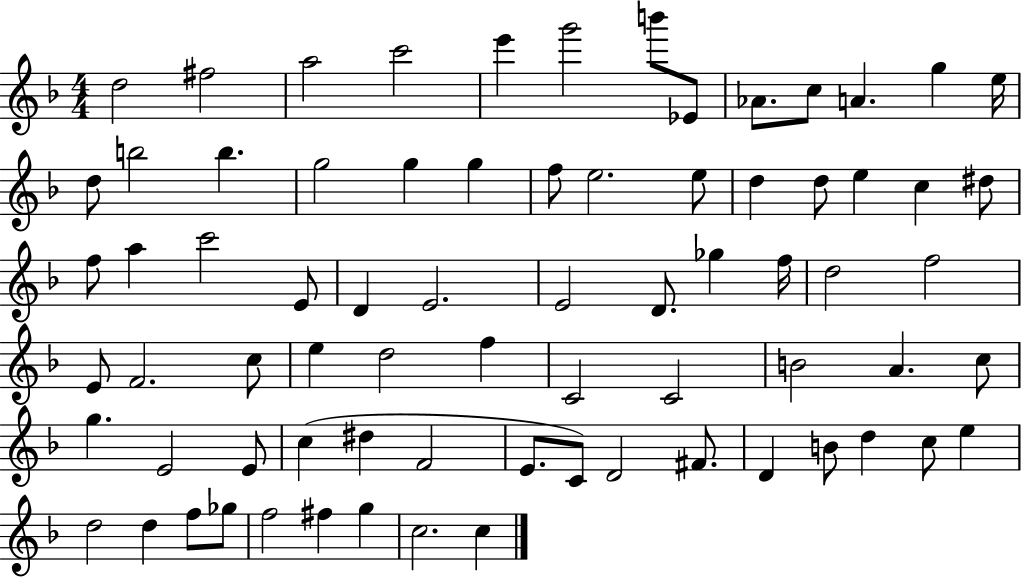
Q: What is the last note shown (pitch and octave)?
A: C5